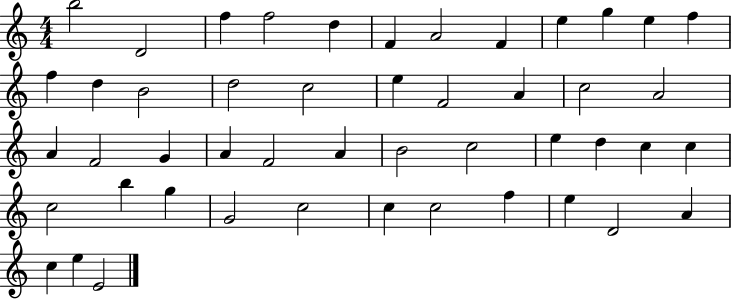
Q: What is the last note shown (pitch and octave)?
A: E4